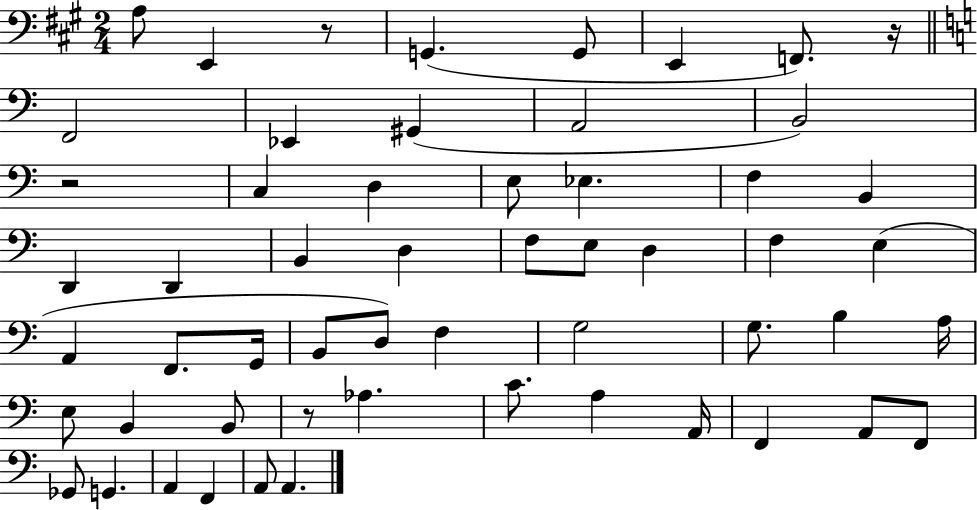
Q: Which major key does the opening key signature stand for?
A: A major